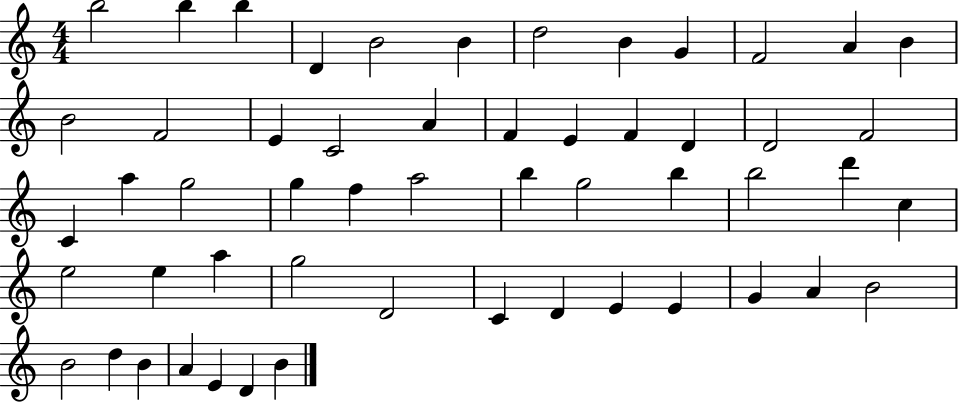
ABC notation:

X:1
T:
M:4/4
L:1/8
K:C
b4 b2 b2 | D2 B4 B2 | d4 B2 G2 | F4 A2 B2 |
B4 F4 | E2 C4 A2 | F2 E2 F2 D2 | D4 F4 |
C2 a2 g4 | g2 f2 a4 | b2 g4 b2 | b4 d'2 c2 |
e4 e2 a2 | g4 D4 | C2 D2 E2 E2 | G2 A2 B4 |
B4 d2 B2 | A2 E2 D2 B2 |]